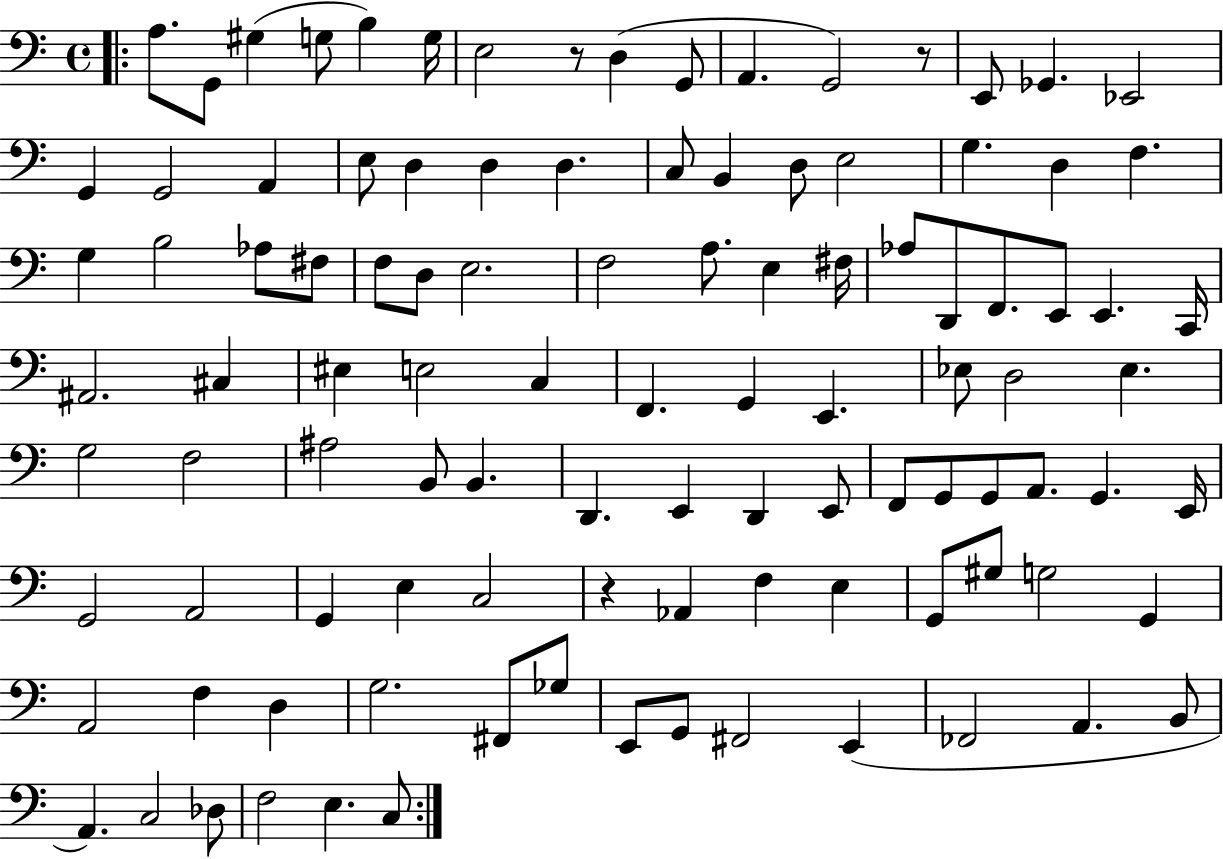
{
  \clef bass
  \time 4/4
  \defaultTimeSignature
  \key c \major
  \repeat volta 2 { \bar ".|:" a8. g,8 gis4( g8 b4) g16 | e2 r8 d4( g,8 | a,4. g,2) r8 | e,8 ges,4. ees,2 | \break g,4 g,2 a,4 | e8 d4 d4 d4. | c8 b,4 d8 e2 | g4. d4 f4. | \break g4 b2 aes8 fis8 | f8 d8 e2. | f2 a8. e4 fis16 | aes8 d,8 f,8. e,8 e,4. c,16 | \break ais,2. cis4 | eis4 e2 c4 | f,4. g,4 e,4. | ees8 d2 ees4. | \break g2 f2 | ais2 b,8 b,4. | d,4. e,4 d,4 e,8 | f,8 g,8 g,8 a,8. g,4. e,16 | \break g,2 a,2 | g,4 e4 c2 | r4 aes,4 f4 e4 | g,8 gis8 g2 g,4 | \break a,2 f4 d4 | g2. fis,8 ges8 | e,8 g,8 fis,2 e,4( | fes,2 a,4. b,8 | \break a,4.) c2 des8 | f2 e4. c8 | }
}